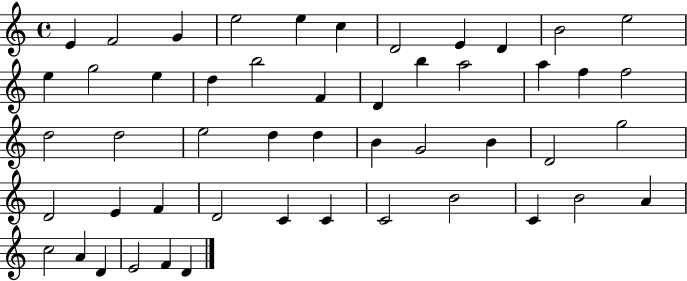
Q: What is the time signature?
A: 4/4